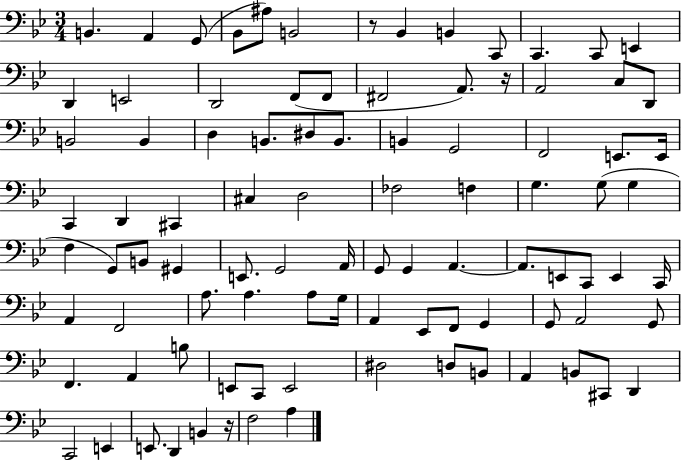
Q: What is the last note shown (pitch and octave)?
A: A3